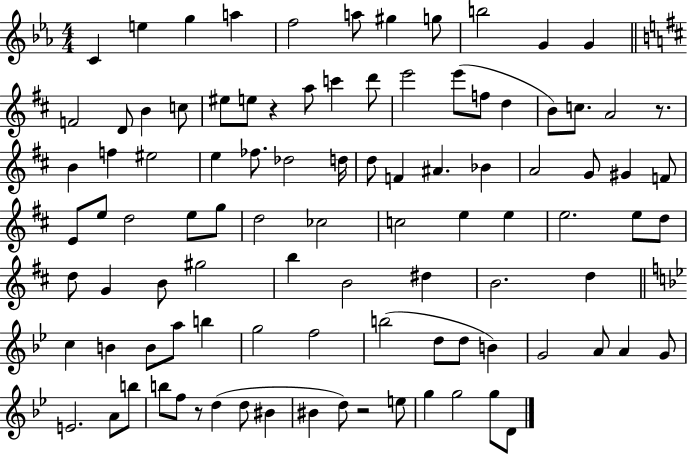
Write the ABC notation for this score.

X:1
T:
M:4/4
L:1/8
K:Eb
C2 =e2 g2 =a2 | f4 =a ^g2 =g | =b4 G2 G2 ||
K:D
=F4 D B2 =c | ^e =e z2 a =c'2 d' | e'4 (e' =f d2 | B) =c3/2 A4 z3/2 |
B2 =f2 ^e4 | e2 _f3/2 _d4 =d/2 | d =F2 ^A3 _B2 | A4 G ^G2 =F |
E e d4 e g | d4 _c4 | =c4 e2 e2 | e6 e d |
d G2 B ^g4 | b2 B4 ^d2 | B6 d2 ||
K:Bb
c2 =B2 =B a =b2 | g4 f4 | (=b4 d d =B2) | G4 A A2 G |
=E6 A =b | =b f z (d2 d ^B2 | ^B2 d) z4 =e | g2 g4 g D |]